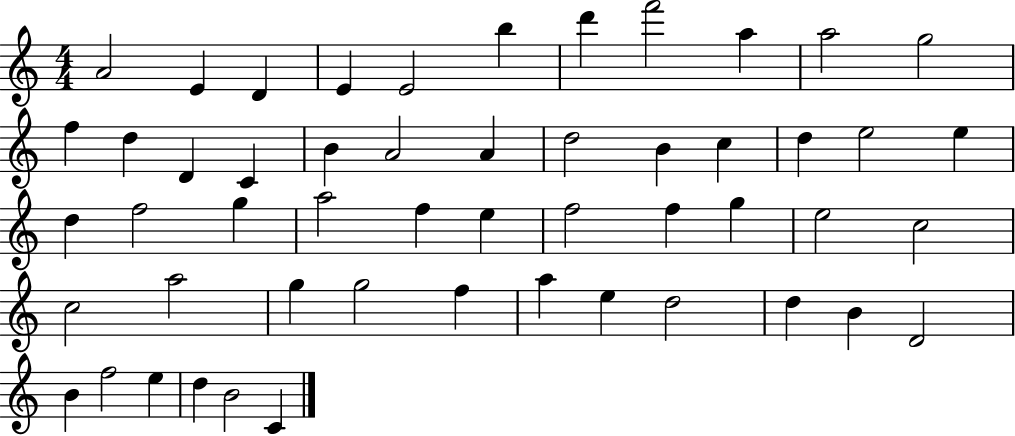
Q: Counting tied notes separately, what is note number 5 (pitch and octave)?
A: E4